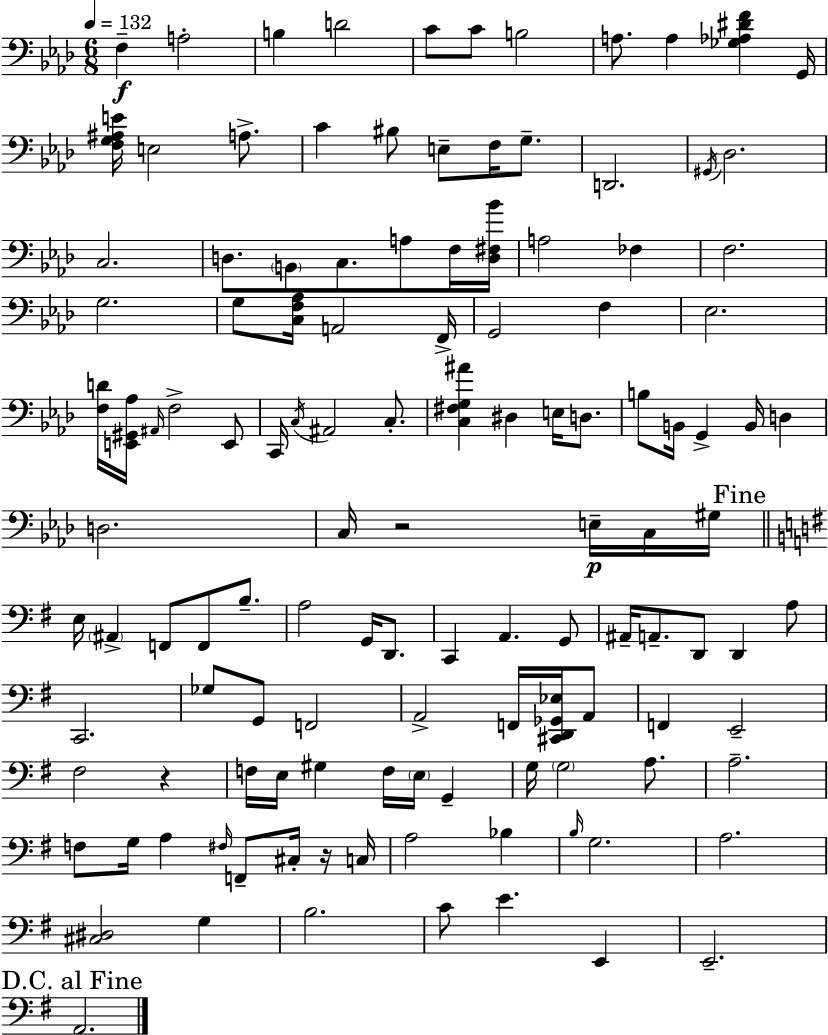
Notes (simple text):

F3/q A3/h B3/q D4/h C4/e C4/e B3/h A3/e. A3/q [Gb3,Ab3,D#4,F4]/q G2/s [F3,G3,A#3,E4]/s E3/h A3/e. C4/q B#3/e E3/e F3/s G3/e. D2/h. {G#2/s} Db3/h. C3/h. D3/e. B2/e C3/e. A3/e F3/s [D3,F#3,Bb4]/s A3/h Fb3/q F3/h. G3/h. G3/e [C3,F3,Ab3]/s A2/h F2/s G2/h F3/q Eb3/h. [F3,D4]/s [E2,G#2,Ab3]/s {A#2/s} F3/h E2/e C2/s {C3/s} A#2/h C3/e. [C3,F#3,G3,A#4]/q D#3/q E3/s D3/e. B3/e B2/s G2/q B2/s D3/q D3/h. C3/s R/h E3/s C3/s G#3/s E3/s A#2/q F2/e F2/e B3/e. A3/h G2/s D2/e. C2/q A2/q. G2/e A#2/s A2/e. D2/e D2/q A3/e C2/h. Gb3/e G2/e F2/h A2/h F2/s [C#2,D2,Gb2,Eb3]/s A2/e F2/q E2/h F#3/h R/q F3/s E3/s G#3/q F3/s E3/s G2/q G3/s G3/h A3/e. A3/h. F3/e G3/s A3/q {F#3/s} F2/e C#3/s R/s C3/s A3/h Bb3/q {B3/s} G3/h. A3/h. [C#3,D#3]/h G3/q B3/h. C4/e E4/q. E2/q E2/h. A2/h.